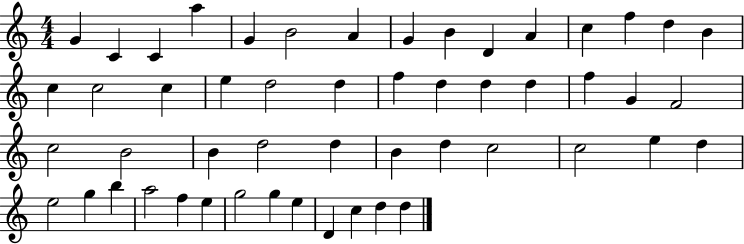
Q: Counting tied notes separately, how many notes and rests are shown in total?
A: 52